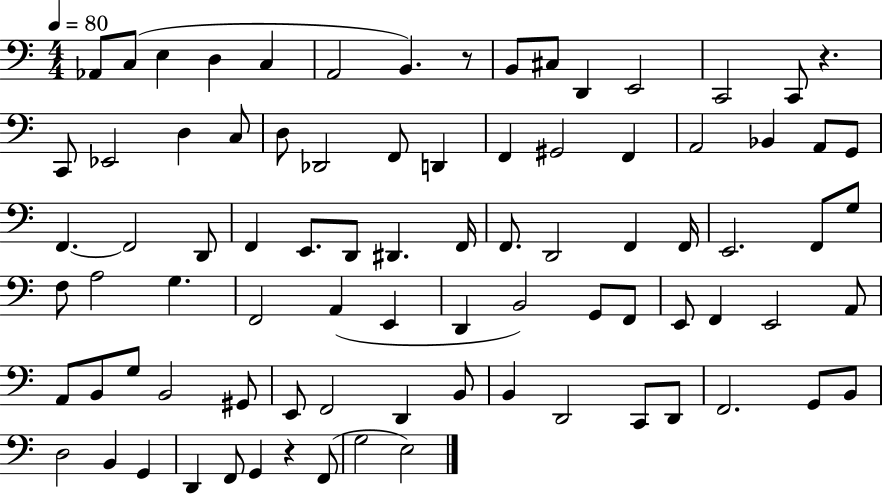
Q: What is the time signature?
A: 4/4